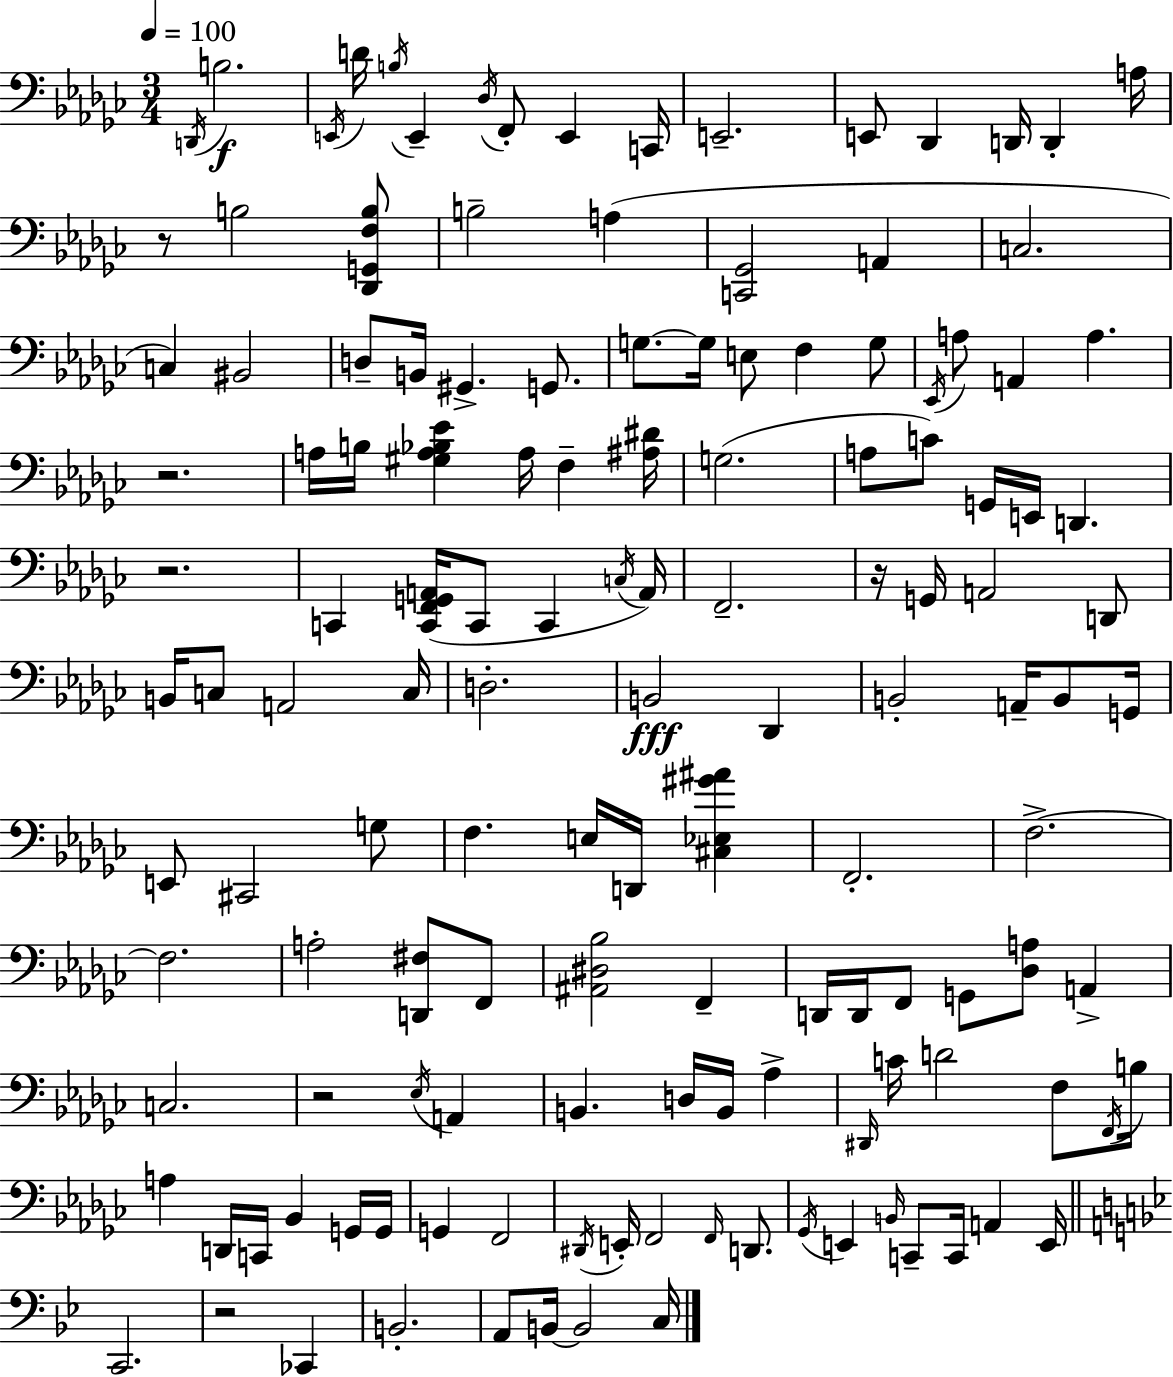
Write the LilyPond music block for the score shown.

{
  \clef bass
  \numericTimeSignature
  \time 3/4
  \key ees \minor
  \tempo 4 = 100
  \acciaccatura { d,16 }\f b2. | \acciaccatura { e,16 } d'16 \acciaccatura { b16 } e,4-- \acciaccatura { des16 } f,8-. e,4 c,16 | e,2.-- | e,8 des,4 d,16 d,4-. a16 | \break r8 b2 <des, g, f b>8 | b2-- a4( | <c, ges,>2 a,4 | c2. | \break c4) bis,2 | d8-- b,16 gis,4.-> g,8. | g8.~ g16 e8 f4 g8 | \acciaccatura { ees,16 } a8 a,4 a4. | \break r2. | a16 b16 <gis a bes ees'>4 a16 f4-- <ais dis'>16 | g2.( | a8 c'8) g,16 e,16 d,4. | \break r2. | c,4 <c, f, g, a,>16( c,8 c,4 \acciaccatura { c16 } a,16) | f,2.-- | r16 g,16 a,2 d,8 | \break b,16 c8 a,2 c16 | d2.-. | b,2\fff des,4 | b,2-. a,16-- b,8 g,16 | \break e,8 cis,2 g8 | f4. e16 d,16 <cis ees gis' ais'>4 | f,2.-. | f2.->~ | \break f2. | a2-. <d, fis>8 f,8 | <ais, dis bes>2 f,4-- | d,16 d,16 f,8 g,8 <des a>8 a,4-> | \break c2. | r2 \acciaccatura { ees16 } a,4 | b,4. d16 b,16 aes4-> | \grace { dis,16 } c'16 d'2 f8 \acciaccatura { f,16 } b16 | \break a4 d,16 c,16 bes,4 g,16 g,16 | g,4 f,2 | \acciaccatura { dis,16 } e,16-. f,2 \grace { f,16 } d,8. | \acciaccatura { ges,16 } e,4 \grace { b,16 } c,8-- c,16 a,4 e,16 | \break \bar "||" \break \key bes \major c,2. | r2 ces,4 | b,2.-. | a,8 b,16~ b,2 c16 | \break \bar "|."
}